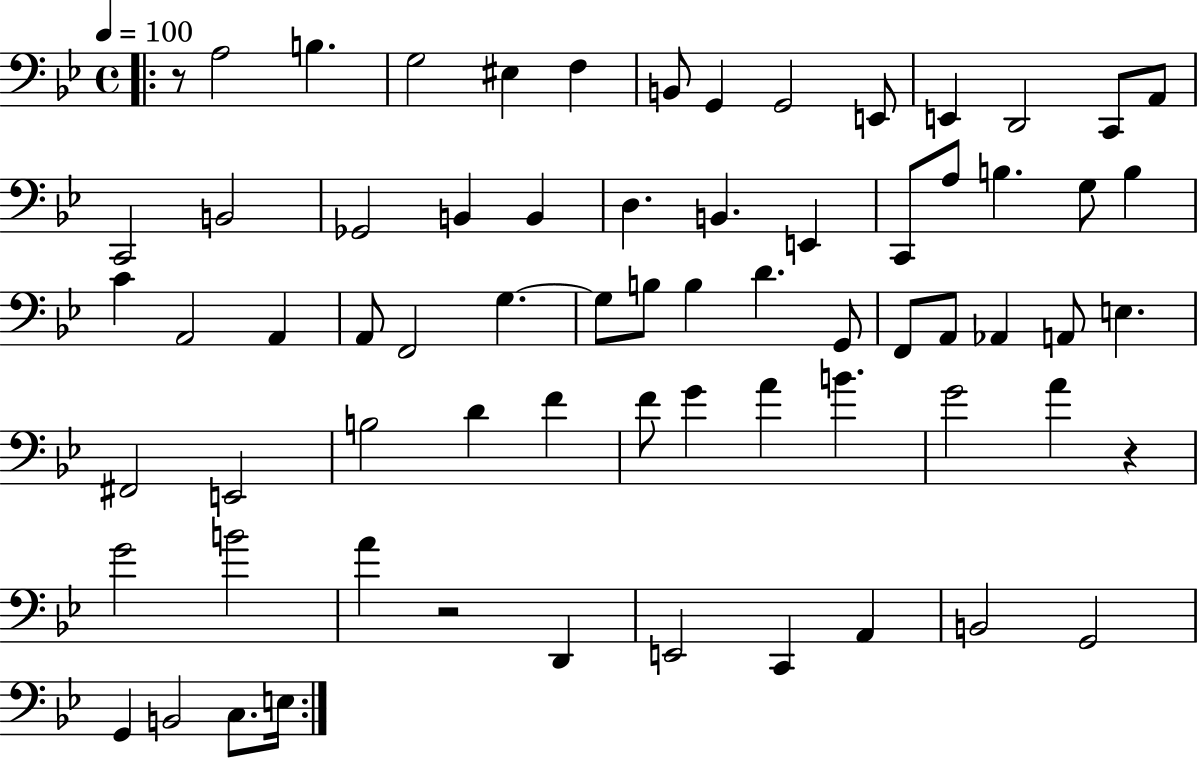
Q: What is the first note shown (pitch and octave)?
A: A3